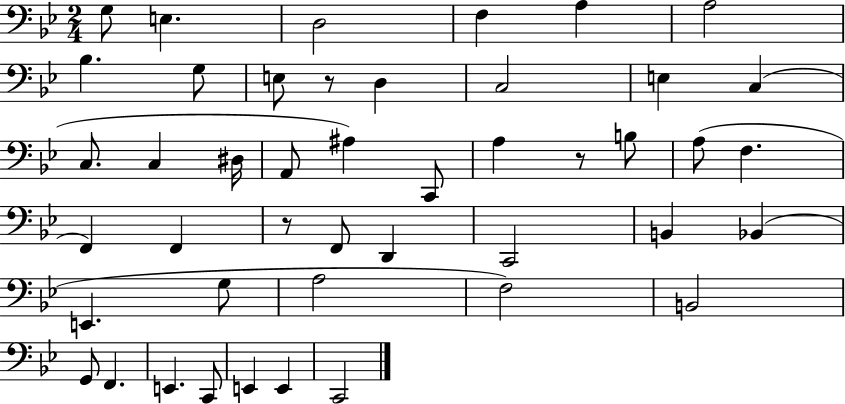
X:1
T:
M:2/4
L:1/8
K:Bb clef=bass
G, =E,3 | D,4 | F,2 A,2 | A,4 |
B,3 G, | =E, z D,2 | C,4 | =E,2 (C,2 |
C,3/2 C,2 ^D,/2 | A,, ^A,2) C,, | A,2 z =B, | (A, F,3 |
F,,2) F,,2 | z F,, D,,2 | C,,4 | =B,,2 (_B,,2 |
=E,,3 G, | A,4 | F,4) | =B,,4 |
G,, F,,3 | =E,,3 C,, | =E,,2 =E,,2 | C,,4 |]